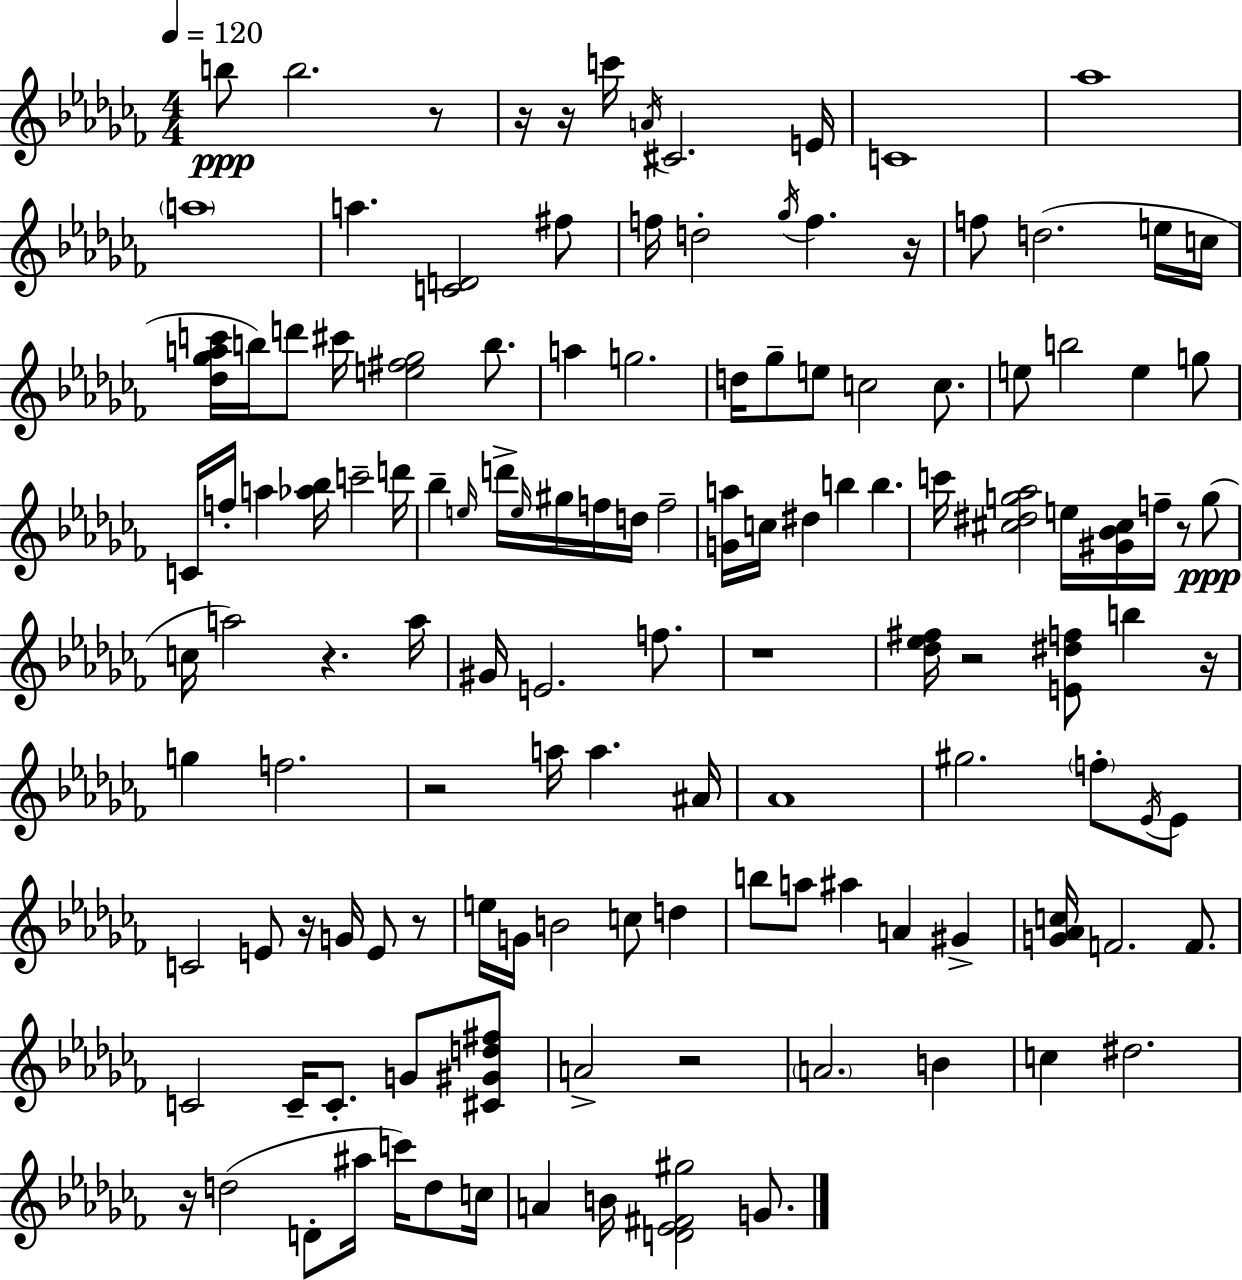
{
  \clef treble
  \numericTimeSignature
  \time 4/4
  \key aes \minor
  \tempo 4 = 120
  b''8\ppp b''2. r8 | r16 r16 c'''16 \acciaccatura { a'16 } cis'2. e'16 | c'1 | aes''1 | \break \parenthesize a''1 | a''4. <c' d'>2 fis''8 | f''16 d''2-. \acciaccatura { ges''16 } f''4. r16 | f''8 d''2.( e''16 c''16 | \break <des'' ges'' a'' c'''>16 b''16) d'''8 cis'''16 <e'' fis'' ges''>2 b''8. | a''4 g''2. | d''16 ges''8-- e''8 c''2 c''8. | e''8 b''2 e''4 g''8 | \break c'16 f''16-. a''4 <aes'' bes''>16 c'''2-- d'''16 | bes''4-- \grace { e''16 } d'''16-> \grace { e''16 } gis''16 f''16 d''16 f''2-- | <g' a''>16 c''16 dis''4 b''4 b''4. | c'''16 <cis'' dis'' g'' aes''>2 e''16 <gis' bes' cis''>16 f''16-- r8 g''8(\ppp | \break c''16 a''2) r4. a''16 | gis'16 e'2. f''8. | r1 | <des'' ees'' fis''>16 r2 <e' dis'' f''>8 b''4 r16 | \break g''4 f''2. | r2 a''16 a''4. ais'16 | aes'1 | gis''2. \parenthesize f''8-. \acciaccatura { ees'16 } ees'8 | \break c'2 e'8 r16 g'16 e'8 r8 | e''16 g'16 b'2 c''8 d''4 | b''8 a''8 ais''4 a'4 gis'4-> | <g' aes' c''>16 f'2. f'8. | \break c'2 c'16-- c'8.-. g'8 <cis' gis' d'' fis''>8 | a'2-> r2 | \parenthesize a'2. b'4 | c''4 dis''2. | \break r16 d''2( d'8-. ais''16 c'''16) d''8 c''16 | a'4 b'16 <d' ees' fis' gis''>2 g'8. | \bar "|."
}